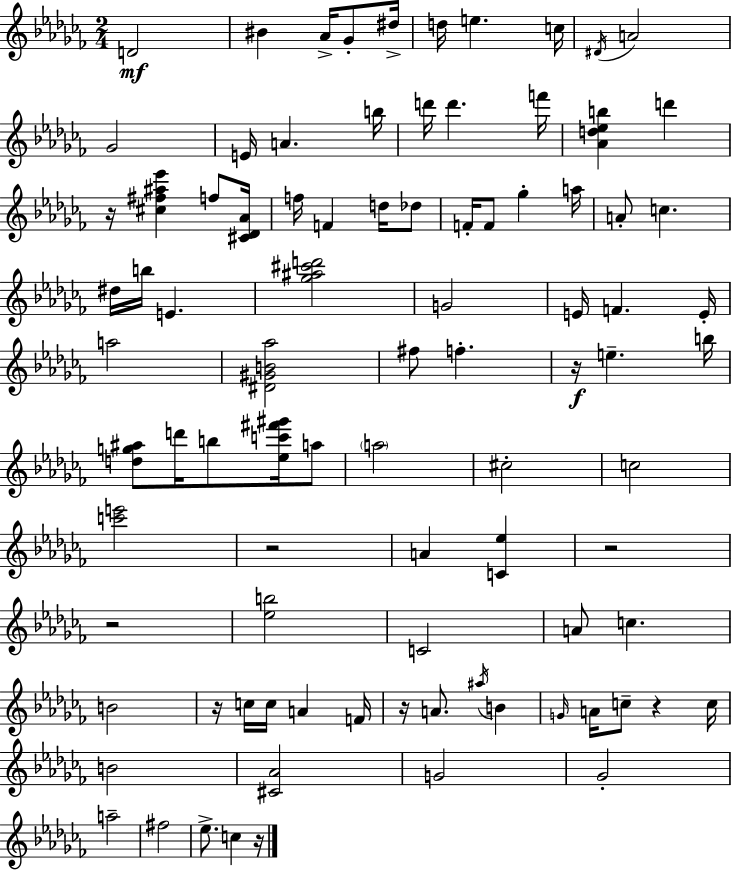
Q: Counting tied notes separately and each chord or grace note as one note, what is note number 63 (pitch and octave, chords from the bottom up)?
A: C5